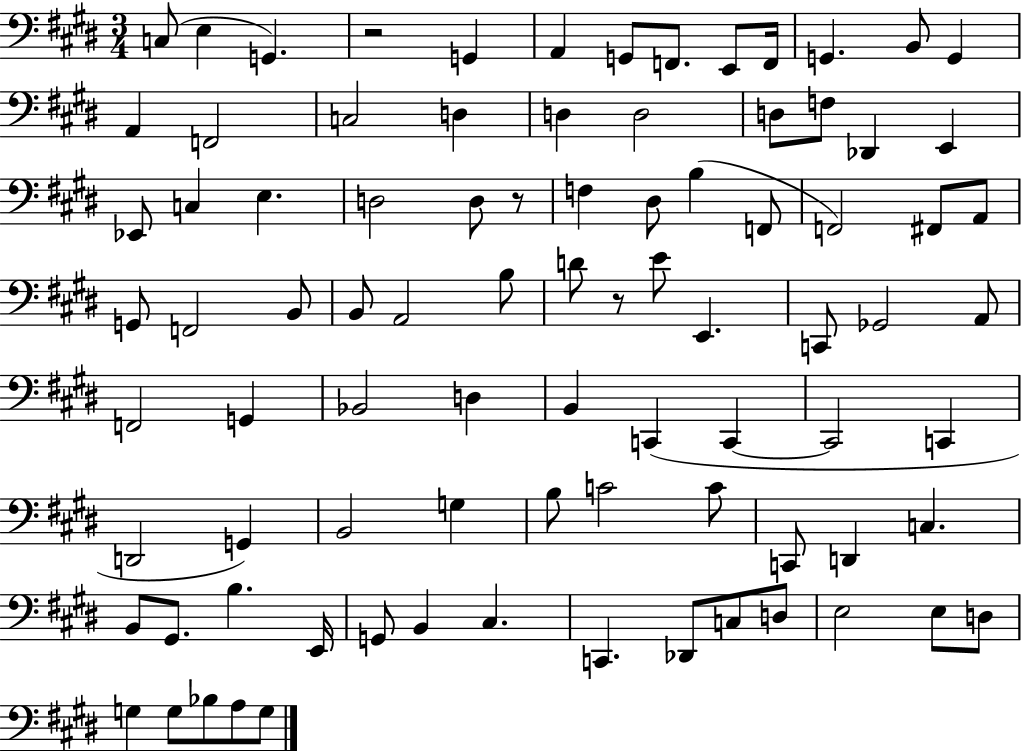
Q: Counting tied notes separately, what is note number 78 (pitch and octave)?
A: E3